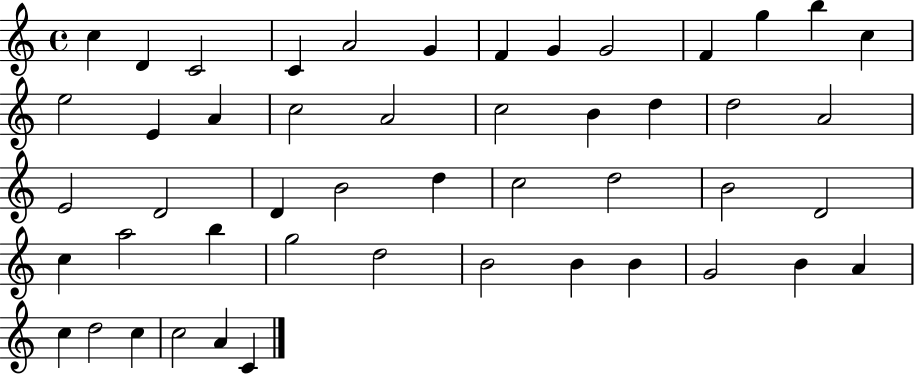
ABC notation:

X:1
T:
M:C
L:1/8
K:C
c2 D2 C4 | C2 A4 G2 | F2 G2 G4 | F2 g2 b2 c2 |
e4 E2 A2 | c4 A4 | c4 B2 d2 | d4 A4 |
E4 D4 | D2 B4 d2 | c4 d4 | B4 D4 |
c2 a4 b2 | g4 d4 | B4 B2 B2 | G4 B2 A2 |
c2 d4 c2 | c4 A2 C2 |]